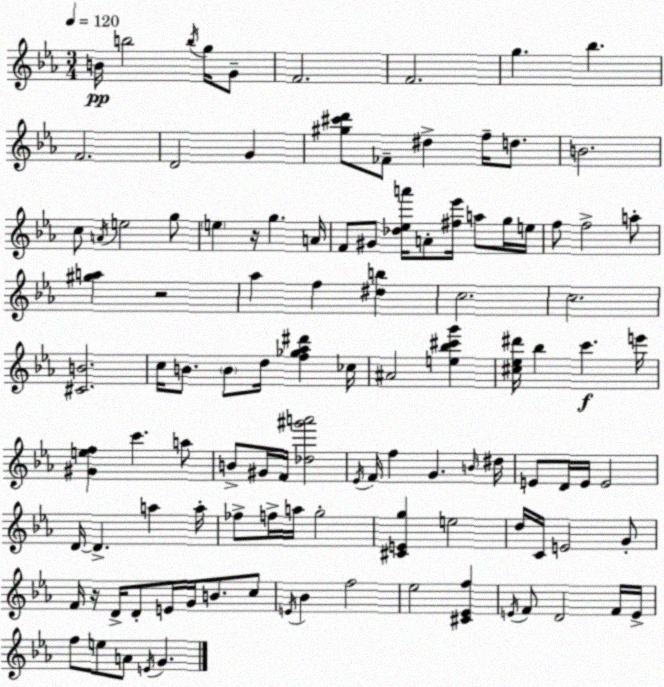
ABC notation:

X:1
T:
M:3/4
L:1/8
Q:1/4=120
K:Cm
!pp!=B/2 =b4 {/=b/2} g/2 !tenuto!G | F6 | F6 | g3 b3 |
F6 | D4 G2 | [^g^c'd'] !tenuto!_F !accent!^d2 !tenuto!=f/2 =d3/2 | =B6 |
c {/=A/2} =e4 g | =e2 z/2 g3 =A/2 | F ^G [_de=a']/2 .=A [^fe']/2 =a =g/2 =e/2 | f !accent!f4 .=a |
[^g=a]2 z4 | a2 f2 [^d=b]2 | c6 | c6 |
[^C=B]6 | c/2 =B3/2 =B d/2 [f_ga^d']2 _c/2 | ^A4 [=eb^c'g']2 | [^ce^d']/2 b2 !f!=c'3 =e'/2 |
[^G=ef]2 c'3 =a | !accent!=B ^G/2 F/2 [_d^g'=a']4 | {/E/2} F/2 f2 G3 {=B/2} ^d/2 | =E D/2 =E/2 =E4 |
D/2- !accent!D3 =a2 .=a/2 | !accent!_f !accent!=f/2 =a/2 .g4 | [^C=Eg]2 =e4 | d/2 C/2 =E4 .G |
F/2 z/2 !accent!D/2 .D =E/2 G/2 =B3/2 c | {/=E/2} B2 f4 | e4 [^CEf]2 | {/=E/2} F D4 F/2 !accent!=E/2 |
f =e =A {/=E/2} G3 |]